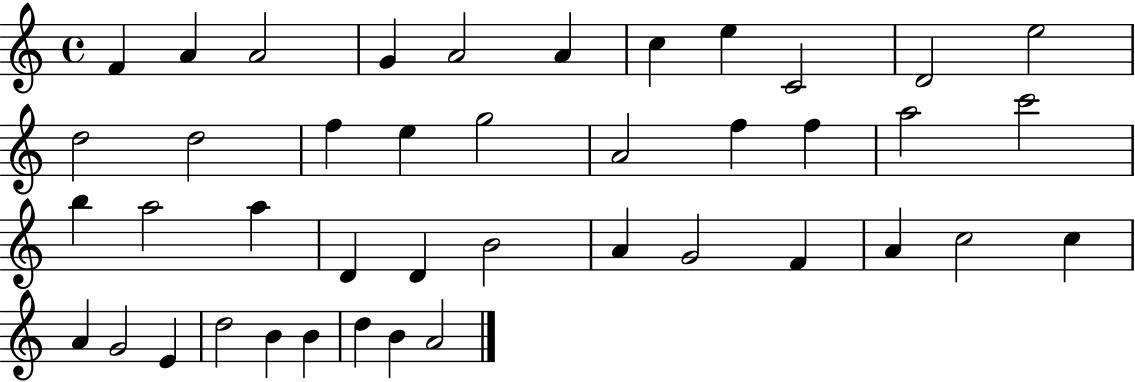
{
  \clef treble
  \time 4/4
  \defaultTimeSignature
  \key c \major
  f'4 a'4 a'2 | g'4 a'2 a'4 | c''4 e''4 c'2 | d'2 e''2 | \break d''2 d''2 | f''4 e''4 g''2 | a'2 f''4 f''4 | a''2 c'''2 | \break b''4 a''2 a''4 | d'4 d'4 b'2 | a'4 g'2 f'4 | a'4 c''2 c''4 | \break a'4 g'2 e'4 | d''2 b'4 b'4 | d''4 b'4 a'2 | \bar "|."
}